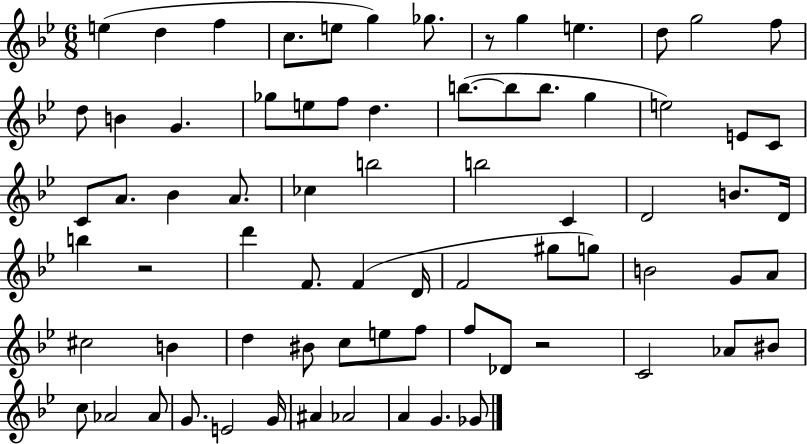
{
  \clef treble
  \numericTimeSignature
  \time 6/8
  \key bes \major
  e''4( d''4 f''4 | c''8. e''8 g''4) ges''8. | r8 g''4 e''4. | d''8 g''2 f''8 | \break d''8 b'4 g'4. | ges''8 e''8 f''8 d''4. | b''8.~( b''8 b''8. g''4 | e''2) e'8 c'8 | \break c'8 a'8. bes'4 a'8. | ces''4 b''2 | b''2 c'4 | d'2 b'8. d'16 | \break b''4 r2 | d'''4 f'8. f'4( d'16 | f'2 gis''8 g''8) | b'2 g'8 a'8 | \break cis''2 b'4 | d''4 bis'8 c''8 e''8 f''8 | f''8 des'8 r2 | c'2 aes'8 bis'8 | \break c''8 aes'2 aes'8 | g'8. e'2 g'16 | ais'4 aes'2 | a'4 g'4. ges'8 | \break \bar "|."
}